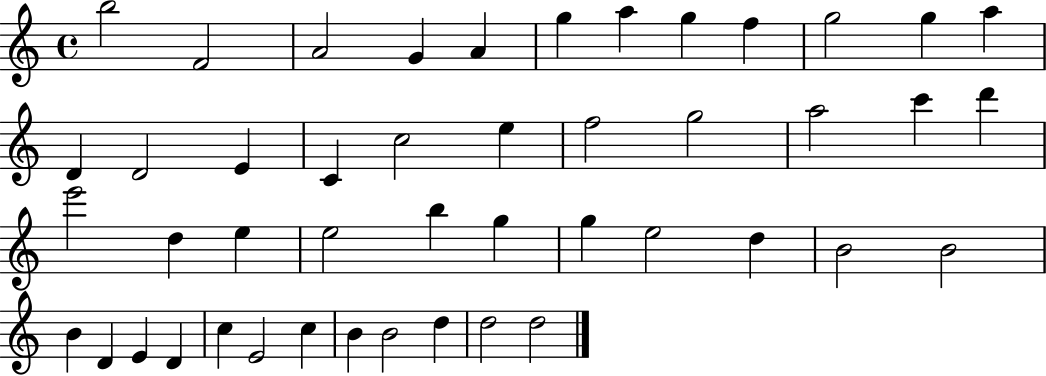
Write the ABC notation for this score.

X:1
T:
M:C
L:1/8
K:C
b4 F4 | A4 G2 A2 | g2 a2 g2 f2 | g4 g2 a2 |
D2 D4 E2 | C2 c4 e2 | f4 g4 | a4 c'2 d'2 |
e'4 d2 e2 | e4 b2 g2 | g2 e4 d2 | B4 B4 |
B2 D2 E2 D2 | c2 E4 c2 | B2 B4 d2 | d4 d4 |]